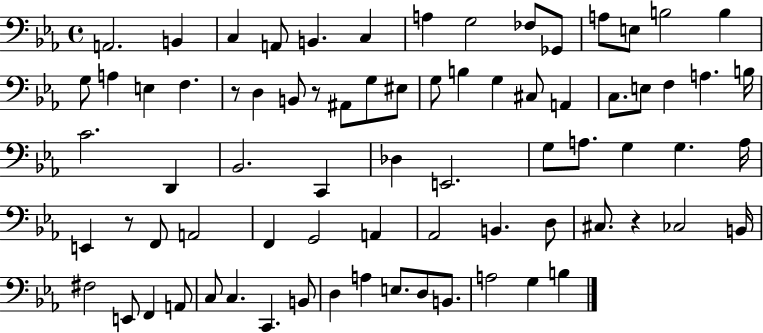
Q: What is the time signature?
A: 4/4